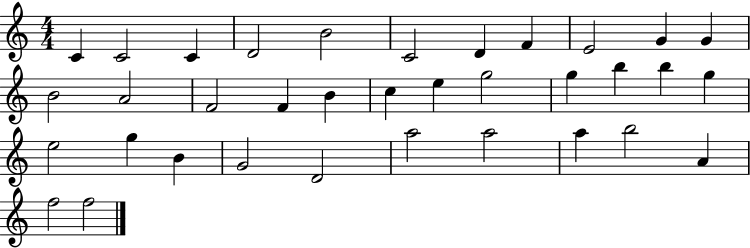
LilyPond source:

{
  \clef treble
  \numericTimeSignature
  \time 4/4
  \key c \major
  c'4 c'2 c'4 | d'2 b'2 | c'2 d'4 f'4 | e'2 g'4 g'4 | \break b'2 a'2 | f'2 f'4 b'4 | c''4 e''4 g''2 | g''4 b''4 b''4 g''4 | \break e''2 g''4 b'4 | g'2 d'2 | a''2 a''2 | a''4 b''2 a'4 | \break f''2 f''2 | \bar "|."
}